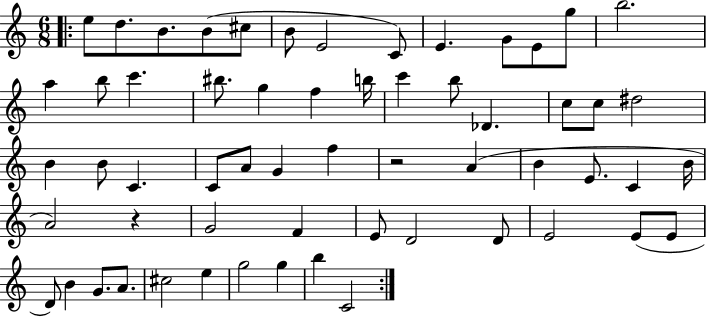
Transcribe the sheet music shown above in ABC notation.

X:1
T:
M:6/8
L:1/8
K:C
|: e d3/2 B3/2 (B ^c | B E4 C) | E3 G E g | b6 |
a2 b c'3 | ^b3/2 g2 f2 =b/2 | c'2 b _D3 | c c ^d4 |
B2 B C3 | C A G2 f2 | z4 (A2 | B2 E3/2 C2 B/2 |
A4) z2 | G4 F2 | E D4 D | E4 (E E |
D) B2 G3/2 A3/2 | ^c4 e2 | g4 g2 | b2 C4 :|